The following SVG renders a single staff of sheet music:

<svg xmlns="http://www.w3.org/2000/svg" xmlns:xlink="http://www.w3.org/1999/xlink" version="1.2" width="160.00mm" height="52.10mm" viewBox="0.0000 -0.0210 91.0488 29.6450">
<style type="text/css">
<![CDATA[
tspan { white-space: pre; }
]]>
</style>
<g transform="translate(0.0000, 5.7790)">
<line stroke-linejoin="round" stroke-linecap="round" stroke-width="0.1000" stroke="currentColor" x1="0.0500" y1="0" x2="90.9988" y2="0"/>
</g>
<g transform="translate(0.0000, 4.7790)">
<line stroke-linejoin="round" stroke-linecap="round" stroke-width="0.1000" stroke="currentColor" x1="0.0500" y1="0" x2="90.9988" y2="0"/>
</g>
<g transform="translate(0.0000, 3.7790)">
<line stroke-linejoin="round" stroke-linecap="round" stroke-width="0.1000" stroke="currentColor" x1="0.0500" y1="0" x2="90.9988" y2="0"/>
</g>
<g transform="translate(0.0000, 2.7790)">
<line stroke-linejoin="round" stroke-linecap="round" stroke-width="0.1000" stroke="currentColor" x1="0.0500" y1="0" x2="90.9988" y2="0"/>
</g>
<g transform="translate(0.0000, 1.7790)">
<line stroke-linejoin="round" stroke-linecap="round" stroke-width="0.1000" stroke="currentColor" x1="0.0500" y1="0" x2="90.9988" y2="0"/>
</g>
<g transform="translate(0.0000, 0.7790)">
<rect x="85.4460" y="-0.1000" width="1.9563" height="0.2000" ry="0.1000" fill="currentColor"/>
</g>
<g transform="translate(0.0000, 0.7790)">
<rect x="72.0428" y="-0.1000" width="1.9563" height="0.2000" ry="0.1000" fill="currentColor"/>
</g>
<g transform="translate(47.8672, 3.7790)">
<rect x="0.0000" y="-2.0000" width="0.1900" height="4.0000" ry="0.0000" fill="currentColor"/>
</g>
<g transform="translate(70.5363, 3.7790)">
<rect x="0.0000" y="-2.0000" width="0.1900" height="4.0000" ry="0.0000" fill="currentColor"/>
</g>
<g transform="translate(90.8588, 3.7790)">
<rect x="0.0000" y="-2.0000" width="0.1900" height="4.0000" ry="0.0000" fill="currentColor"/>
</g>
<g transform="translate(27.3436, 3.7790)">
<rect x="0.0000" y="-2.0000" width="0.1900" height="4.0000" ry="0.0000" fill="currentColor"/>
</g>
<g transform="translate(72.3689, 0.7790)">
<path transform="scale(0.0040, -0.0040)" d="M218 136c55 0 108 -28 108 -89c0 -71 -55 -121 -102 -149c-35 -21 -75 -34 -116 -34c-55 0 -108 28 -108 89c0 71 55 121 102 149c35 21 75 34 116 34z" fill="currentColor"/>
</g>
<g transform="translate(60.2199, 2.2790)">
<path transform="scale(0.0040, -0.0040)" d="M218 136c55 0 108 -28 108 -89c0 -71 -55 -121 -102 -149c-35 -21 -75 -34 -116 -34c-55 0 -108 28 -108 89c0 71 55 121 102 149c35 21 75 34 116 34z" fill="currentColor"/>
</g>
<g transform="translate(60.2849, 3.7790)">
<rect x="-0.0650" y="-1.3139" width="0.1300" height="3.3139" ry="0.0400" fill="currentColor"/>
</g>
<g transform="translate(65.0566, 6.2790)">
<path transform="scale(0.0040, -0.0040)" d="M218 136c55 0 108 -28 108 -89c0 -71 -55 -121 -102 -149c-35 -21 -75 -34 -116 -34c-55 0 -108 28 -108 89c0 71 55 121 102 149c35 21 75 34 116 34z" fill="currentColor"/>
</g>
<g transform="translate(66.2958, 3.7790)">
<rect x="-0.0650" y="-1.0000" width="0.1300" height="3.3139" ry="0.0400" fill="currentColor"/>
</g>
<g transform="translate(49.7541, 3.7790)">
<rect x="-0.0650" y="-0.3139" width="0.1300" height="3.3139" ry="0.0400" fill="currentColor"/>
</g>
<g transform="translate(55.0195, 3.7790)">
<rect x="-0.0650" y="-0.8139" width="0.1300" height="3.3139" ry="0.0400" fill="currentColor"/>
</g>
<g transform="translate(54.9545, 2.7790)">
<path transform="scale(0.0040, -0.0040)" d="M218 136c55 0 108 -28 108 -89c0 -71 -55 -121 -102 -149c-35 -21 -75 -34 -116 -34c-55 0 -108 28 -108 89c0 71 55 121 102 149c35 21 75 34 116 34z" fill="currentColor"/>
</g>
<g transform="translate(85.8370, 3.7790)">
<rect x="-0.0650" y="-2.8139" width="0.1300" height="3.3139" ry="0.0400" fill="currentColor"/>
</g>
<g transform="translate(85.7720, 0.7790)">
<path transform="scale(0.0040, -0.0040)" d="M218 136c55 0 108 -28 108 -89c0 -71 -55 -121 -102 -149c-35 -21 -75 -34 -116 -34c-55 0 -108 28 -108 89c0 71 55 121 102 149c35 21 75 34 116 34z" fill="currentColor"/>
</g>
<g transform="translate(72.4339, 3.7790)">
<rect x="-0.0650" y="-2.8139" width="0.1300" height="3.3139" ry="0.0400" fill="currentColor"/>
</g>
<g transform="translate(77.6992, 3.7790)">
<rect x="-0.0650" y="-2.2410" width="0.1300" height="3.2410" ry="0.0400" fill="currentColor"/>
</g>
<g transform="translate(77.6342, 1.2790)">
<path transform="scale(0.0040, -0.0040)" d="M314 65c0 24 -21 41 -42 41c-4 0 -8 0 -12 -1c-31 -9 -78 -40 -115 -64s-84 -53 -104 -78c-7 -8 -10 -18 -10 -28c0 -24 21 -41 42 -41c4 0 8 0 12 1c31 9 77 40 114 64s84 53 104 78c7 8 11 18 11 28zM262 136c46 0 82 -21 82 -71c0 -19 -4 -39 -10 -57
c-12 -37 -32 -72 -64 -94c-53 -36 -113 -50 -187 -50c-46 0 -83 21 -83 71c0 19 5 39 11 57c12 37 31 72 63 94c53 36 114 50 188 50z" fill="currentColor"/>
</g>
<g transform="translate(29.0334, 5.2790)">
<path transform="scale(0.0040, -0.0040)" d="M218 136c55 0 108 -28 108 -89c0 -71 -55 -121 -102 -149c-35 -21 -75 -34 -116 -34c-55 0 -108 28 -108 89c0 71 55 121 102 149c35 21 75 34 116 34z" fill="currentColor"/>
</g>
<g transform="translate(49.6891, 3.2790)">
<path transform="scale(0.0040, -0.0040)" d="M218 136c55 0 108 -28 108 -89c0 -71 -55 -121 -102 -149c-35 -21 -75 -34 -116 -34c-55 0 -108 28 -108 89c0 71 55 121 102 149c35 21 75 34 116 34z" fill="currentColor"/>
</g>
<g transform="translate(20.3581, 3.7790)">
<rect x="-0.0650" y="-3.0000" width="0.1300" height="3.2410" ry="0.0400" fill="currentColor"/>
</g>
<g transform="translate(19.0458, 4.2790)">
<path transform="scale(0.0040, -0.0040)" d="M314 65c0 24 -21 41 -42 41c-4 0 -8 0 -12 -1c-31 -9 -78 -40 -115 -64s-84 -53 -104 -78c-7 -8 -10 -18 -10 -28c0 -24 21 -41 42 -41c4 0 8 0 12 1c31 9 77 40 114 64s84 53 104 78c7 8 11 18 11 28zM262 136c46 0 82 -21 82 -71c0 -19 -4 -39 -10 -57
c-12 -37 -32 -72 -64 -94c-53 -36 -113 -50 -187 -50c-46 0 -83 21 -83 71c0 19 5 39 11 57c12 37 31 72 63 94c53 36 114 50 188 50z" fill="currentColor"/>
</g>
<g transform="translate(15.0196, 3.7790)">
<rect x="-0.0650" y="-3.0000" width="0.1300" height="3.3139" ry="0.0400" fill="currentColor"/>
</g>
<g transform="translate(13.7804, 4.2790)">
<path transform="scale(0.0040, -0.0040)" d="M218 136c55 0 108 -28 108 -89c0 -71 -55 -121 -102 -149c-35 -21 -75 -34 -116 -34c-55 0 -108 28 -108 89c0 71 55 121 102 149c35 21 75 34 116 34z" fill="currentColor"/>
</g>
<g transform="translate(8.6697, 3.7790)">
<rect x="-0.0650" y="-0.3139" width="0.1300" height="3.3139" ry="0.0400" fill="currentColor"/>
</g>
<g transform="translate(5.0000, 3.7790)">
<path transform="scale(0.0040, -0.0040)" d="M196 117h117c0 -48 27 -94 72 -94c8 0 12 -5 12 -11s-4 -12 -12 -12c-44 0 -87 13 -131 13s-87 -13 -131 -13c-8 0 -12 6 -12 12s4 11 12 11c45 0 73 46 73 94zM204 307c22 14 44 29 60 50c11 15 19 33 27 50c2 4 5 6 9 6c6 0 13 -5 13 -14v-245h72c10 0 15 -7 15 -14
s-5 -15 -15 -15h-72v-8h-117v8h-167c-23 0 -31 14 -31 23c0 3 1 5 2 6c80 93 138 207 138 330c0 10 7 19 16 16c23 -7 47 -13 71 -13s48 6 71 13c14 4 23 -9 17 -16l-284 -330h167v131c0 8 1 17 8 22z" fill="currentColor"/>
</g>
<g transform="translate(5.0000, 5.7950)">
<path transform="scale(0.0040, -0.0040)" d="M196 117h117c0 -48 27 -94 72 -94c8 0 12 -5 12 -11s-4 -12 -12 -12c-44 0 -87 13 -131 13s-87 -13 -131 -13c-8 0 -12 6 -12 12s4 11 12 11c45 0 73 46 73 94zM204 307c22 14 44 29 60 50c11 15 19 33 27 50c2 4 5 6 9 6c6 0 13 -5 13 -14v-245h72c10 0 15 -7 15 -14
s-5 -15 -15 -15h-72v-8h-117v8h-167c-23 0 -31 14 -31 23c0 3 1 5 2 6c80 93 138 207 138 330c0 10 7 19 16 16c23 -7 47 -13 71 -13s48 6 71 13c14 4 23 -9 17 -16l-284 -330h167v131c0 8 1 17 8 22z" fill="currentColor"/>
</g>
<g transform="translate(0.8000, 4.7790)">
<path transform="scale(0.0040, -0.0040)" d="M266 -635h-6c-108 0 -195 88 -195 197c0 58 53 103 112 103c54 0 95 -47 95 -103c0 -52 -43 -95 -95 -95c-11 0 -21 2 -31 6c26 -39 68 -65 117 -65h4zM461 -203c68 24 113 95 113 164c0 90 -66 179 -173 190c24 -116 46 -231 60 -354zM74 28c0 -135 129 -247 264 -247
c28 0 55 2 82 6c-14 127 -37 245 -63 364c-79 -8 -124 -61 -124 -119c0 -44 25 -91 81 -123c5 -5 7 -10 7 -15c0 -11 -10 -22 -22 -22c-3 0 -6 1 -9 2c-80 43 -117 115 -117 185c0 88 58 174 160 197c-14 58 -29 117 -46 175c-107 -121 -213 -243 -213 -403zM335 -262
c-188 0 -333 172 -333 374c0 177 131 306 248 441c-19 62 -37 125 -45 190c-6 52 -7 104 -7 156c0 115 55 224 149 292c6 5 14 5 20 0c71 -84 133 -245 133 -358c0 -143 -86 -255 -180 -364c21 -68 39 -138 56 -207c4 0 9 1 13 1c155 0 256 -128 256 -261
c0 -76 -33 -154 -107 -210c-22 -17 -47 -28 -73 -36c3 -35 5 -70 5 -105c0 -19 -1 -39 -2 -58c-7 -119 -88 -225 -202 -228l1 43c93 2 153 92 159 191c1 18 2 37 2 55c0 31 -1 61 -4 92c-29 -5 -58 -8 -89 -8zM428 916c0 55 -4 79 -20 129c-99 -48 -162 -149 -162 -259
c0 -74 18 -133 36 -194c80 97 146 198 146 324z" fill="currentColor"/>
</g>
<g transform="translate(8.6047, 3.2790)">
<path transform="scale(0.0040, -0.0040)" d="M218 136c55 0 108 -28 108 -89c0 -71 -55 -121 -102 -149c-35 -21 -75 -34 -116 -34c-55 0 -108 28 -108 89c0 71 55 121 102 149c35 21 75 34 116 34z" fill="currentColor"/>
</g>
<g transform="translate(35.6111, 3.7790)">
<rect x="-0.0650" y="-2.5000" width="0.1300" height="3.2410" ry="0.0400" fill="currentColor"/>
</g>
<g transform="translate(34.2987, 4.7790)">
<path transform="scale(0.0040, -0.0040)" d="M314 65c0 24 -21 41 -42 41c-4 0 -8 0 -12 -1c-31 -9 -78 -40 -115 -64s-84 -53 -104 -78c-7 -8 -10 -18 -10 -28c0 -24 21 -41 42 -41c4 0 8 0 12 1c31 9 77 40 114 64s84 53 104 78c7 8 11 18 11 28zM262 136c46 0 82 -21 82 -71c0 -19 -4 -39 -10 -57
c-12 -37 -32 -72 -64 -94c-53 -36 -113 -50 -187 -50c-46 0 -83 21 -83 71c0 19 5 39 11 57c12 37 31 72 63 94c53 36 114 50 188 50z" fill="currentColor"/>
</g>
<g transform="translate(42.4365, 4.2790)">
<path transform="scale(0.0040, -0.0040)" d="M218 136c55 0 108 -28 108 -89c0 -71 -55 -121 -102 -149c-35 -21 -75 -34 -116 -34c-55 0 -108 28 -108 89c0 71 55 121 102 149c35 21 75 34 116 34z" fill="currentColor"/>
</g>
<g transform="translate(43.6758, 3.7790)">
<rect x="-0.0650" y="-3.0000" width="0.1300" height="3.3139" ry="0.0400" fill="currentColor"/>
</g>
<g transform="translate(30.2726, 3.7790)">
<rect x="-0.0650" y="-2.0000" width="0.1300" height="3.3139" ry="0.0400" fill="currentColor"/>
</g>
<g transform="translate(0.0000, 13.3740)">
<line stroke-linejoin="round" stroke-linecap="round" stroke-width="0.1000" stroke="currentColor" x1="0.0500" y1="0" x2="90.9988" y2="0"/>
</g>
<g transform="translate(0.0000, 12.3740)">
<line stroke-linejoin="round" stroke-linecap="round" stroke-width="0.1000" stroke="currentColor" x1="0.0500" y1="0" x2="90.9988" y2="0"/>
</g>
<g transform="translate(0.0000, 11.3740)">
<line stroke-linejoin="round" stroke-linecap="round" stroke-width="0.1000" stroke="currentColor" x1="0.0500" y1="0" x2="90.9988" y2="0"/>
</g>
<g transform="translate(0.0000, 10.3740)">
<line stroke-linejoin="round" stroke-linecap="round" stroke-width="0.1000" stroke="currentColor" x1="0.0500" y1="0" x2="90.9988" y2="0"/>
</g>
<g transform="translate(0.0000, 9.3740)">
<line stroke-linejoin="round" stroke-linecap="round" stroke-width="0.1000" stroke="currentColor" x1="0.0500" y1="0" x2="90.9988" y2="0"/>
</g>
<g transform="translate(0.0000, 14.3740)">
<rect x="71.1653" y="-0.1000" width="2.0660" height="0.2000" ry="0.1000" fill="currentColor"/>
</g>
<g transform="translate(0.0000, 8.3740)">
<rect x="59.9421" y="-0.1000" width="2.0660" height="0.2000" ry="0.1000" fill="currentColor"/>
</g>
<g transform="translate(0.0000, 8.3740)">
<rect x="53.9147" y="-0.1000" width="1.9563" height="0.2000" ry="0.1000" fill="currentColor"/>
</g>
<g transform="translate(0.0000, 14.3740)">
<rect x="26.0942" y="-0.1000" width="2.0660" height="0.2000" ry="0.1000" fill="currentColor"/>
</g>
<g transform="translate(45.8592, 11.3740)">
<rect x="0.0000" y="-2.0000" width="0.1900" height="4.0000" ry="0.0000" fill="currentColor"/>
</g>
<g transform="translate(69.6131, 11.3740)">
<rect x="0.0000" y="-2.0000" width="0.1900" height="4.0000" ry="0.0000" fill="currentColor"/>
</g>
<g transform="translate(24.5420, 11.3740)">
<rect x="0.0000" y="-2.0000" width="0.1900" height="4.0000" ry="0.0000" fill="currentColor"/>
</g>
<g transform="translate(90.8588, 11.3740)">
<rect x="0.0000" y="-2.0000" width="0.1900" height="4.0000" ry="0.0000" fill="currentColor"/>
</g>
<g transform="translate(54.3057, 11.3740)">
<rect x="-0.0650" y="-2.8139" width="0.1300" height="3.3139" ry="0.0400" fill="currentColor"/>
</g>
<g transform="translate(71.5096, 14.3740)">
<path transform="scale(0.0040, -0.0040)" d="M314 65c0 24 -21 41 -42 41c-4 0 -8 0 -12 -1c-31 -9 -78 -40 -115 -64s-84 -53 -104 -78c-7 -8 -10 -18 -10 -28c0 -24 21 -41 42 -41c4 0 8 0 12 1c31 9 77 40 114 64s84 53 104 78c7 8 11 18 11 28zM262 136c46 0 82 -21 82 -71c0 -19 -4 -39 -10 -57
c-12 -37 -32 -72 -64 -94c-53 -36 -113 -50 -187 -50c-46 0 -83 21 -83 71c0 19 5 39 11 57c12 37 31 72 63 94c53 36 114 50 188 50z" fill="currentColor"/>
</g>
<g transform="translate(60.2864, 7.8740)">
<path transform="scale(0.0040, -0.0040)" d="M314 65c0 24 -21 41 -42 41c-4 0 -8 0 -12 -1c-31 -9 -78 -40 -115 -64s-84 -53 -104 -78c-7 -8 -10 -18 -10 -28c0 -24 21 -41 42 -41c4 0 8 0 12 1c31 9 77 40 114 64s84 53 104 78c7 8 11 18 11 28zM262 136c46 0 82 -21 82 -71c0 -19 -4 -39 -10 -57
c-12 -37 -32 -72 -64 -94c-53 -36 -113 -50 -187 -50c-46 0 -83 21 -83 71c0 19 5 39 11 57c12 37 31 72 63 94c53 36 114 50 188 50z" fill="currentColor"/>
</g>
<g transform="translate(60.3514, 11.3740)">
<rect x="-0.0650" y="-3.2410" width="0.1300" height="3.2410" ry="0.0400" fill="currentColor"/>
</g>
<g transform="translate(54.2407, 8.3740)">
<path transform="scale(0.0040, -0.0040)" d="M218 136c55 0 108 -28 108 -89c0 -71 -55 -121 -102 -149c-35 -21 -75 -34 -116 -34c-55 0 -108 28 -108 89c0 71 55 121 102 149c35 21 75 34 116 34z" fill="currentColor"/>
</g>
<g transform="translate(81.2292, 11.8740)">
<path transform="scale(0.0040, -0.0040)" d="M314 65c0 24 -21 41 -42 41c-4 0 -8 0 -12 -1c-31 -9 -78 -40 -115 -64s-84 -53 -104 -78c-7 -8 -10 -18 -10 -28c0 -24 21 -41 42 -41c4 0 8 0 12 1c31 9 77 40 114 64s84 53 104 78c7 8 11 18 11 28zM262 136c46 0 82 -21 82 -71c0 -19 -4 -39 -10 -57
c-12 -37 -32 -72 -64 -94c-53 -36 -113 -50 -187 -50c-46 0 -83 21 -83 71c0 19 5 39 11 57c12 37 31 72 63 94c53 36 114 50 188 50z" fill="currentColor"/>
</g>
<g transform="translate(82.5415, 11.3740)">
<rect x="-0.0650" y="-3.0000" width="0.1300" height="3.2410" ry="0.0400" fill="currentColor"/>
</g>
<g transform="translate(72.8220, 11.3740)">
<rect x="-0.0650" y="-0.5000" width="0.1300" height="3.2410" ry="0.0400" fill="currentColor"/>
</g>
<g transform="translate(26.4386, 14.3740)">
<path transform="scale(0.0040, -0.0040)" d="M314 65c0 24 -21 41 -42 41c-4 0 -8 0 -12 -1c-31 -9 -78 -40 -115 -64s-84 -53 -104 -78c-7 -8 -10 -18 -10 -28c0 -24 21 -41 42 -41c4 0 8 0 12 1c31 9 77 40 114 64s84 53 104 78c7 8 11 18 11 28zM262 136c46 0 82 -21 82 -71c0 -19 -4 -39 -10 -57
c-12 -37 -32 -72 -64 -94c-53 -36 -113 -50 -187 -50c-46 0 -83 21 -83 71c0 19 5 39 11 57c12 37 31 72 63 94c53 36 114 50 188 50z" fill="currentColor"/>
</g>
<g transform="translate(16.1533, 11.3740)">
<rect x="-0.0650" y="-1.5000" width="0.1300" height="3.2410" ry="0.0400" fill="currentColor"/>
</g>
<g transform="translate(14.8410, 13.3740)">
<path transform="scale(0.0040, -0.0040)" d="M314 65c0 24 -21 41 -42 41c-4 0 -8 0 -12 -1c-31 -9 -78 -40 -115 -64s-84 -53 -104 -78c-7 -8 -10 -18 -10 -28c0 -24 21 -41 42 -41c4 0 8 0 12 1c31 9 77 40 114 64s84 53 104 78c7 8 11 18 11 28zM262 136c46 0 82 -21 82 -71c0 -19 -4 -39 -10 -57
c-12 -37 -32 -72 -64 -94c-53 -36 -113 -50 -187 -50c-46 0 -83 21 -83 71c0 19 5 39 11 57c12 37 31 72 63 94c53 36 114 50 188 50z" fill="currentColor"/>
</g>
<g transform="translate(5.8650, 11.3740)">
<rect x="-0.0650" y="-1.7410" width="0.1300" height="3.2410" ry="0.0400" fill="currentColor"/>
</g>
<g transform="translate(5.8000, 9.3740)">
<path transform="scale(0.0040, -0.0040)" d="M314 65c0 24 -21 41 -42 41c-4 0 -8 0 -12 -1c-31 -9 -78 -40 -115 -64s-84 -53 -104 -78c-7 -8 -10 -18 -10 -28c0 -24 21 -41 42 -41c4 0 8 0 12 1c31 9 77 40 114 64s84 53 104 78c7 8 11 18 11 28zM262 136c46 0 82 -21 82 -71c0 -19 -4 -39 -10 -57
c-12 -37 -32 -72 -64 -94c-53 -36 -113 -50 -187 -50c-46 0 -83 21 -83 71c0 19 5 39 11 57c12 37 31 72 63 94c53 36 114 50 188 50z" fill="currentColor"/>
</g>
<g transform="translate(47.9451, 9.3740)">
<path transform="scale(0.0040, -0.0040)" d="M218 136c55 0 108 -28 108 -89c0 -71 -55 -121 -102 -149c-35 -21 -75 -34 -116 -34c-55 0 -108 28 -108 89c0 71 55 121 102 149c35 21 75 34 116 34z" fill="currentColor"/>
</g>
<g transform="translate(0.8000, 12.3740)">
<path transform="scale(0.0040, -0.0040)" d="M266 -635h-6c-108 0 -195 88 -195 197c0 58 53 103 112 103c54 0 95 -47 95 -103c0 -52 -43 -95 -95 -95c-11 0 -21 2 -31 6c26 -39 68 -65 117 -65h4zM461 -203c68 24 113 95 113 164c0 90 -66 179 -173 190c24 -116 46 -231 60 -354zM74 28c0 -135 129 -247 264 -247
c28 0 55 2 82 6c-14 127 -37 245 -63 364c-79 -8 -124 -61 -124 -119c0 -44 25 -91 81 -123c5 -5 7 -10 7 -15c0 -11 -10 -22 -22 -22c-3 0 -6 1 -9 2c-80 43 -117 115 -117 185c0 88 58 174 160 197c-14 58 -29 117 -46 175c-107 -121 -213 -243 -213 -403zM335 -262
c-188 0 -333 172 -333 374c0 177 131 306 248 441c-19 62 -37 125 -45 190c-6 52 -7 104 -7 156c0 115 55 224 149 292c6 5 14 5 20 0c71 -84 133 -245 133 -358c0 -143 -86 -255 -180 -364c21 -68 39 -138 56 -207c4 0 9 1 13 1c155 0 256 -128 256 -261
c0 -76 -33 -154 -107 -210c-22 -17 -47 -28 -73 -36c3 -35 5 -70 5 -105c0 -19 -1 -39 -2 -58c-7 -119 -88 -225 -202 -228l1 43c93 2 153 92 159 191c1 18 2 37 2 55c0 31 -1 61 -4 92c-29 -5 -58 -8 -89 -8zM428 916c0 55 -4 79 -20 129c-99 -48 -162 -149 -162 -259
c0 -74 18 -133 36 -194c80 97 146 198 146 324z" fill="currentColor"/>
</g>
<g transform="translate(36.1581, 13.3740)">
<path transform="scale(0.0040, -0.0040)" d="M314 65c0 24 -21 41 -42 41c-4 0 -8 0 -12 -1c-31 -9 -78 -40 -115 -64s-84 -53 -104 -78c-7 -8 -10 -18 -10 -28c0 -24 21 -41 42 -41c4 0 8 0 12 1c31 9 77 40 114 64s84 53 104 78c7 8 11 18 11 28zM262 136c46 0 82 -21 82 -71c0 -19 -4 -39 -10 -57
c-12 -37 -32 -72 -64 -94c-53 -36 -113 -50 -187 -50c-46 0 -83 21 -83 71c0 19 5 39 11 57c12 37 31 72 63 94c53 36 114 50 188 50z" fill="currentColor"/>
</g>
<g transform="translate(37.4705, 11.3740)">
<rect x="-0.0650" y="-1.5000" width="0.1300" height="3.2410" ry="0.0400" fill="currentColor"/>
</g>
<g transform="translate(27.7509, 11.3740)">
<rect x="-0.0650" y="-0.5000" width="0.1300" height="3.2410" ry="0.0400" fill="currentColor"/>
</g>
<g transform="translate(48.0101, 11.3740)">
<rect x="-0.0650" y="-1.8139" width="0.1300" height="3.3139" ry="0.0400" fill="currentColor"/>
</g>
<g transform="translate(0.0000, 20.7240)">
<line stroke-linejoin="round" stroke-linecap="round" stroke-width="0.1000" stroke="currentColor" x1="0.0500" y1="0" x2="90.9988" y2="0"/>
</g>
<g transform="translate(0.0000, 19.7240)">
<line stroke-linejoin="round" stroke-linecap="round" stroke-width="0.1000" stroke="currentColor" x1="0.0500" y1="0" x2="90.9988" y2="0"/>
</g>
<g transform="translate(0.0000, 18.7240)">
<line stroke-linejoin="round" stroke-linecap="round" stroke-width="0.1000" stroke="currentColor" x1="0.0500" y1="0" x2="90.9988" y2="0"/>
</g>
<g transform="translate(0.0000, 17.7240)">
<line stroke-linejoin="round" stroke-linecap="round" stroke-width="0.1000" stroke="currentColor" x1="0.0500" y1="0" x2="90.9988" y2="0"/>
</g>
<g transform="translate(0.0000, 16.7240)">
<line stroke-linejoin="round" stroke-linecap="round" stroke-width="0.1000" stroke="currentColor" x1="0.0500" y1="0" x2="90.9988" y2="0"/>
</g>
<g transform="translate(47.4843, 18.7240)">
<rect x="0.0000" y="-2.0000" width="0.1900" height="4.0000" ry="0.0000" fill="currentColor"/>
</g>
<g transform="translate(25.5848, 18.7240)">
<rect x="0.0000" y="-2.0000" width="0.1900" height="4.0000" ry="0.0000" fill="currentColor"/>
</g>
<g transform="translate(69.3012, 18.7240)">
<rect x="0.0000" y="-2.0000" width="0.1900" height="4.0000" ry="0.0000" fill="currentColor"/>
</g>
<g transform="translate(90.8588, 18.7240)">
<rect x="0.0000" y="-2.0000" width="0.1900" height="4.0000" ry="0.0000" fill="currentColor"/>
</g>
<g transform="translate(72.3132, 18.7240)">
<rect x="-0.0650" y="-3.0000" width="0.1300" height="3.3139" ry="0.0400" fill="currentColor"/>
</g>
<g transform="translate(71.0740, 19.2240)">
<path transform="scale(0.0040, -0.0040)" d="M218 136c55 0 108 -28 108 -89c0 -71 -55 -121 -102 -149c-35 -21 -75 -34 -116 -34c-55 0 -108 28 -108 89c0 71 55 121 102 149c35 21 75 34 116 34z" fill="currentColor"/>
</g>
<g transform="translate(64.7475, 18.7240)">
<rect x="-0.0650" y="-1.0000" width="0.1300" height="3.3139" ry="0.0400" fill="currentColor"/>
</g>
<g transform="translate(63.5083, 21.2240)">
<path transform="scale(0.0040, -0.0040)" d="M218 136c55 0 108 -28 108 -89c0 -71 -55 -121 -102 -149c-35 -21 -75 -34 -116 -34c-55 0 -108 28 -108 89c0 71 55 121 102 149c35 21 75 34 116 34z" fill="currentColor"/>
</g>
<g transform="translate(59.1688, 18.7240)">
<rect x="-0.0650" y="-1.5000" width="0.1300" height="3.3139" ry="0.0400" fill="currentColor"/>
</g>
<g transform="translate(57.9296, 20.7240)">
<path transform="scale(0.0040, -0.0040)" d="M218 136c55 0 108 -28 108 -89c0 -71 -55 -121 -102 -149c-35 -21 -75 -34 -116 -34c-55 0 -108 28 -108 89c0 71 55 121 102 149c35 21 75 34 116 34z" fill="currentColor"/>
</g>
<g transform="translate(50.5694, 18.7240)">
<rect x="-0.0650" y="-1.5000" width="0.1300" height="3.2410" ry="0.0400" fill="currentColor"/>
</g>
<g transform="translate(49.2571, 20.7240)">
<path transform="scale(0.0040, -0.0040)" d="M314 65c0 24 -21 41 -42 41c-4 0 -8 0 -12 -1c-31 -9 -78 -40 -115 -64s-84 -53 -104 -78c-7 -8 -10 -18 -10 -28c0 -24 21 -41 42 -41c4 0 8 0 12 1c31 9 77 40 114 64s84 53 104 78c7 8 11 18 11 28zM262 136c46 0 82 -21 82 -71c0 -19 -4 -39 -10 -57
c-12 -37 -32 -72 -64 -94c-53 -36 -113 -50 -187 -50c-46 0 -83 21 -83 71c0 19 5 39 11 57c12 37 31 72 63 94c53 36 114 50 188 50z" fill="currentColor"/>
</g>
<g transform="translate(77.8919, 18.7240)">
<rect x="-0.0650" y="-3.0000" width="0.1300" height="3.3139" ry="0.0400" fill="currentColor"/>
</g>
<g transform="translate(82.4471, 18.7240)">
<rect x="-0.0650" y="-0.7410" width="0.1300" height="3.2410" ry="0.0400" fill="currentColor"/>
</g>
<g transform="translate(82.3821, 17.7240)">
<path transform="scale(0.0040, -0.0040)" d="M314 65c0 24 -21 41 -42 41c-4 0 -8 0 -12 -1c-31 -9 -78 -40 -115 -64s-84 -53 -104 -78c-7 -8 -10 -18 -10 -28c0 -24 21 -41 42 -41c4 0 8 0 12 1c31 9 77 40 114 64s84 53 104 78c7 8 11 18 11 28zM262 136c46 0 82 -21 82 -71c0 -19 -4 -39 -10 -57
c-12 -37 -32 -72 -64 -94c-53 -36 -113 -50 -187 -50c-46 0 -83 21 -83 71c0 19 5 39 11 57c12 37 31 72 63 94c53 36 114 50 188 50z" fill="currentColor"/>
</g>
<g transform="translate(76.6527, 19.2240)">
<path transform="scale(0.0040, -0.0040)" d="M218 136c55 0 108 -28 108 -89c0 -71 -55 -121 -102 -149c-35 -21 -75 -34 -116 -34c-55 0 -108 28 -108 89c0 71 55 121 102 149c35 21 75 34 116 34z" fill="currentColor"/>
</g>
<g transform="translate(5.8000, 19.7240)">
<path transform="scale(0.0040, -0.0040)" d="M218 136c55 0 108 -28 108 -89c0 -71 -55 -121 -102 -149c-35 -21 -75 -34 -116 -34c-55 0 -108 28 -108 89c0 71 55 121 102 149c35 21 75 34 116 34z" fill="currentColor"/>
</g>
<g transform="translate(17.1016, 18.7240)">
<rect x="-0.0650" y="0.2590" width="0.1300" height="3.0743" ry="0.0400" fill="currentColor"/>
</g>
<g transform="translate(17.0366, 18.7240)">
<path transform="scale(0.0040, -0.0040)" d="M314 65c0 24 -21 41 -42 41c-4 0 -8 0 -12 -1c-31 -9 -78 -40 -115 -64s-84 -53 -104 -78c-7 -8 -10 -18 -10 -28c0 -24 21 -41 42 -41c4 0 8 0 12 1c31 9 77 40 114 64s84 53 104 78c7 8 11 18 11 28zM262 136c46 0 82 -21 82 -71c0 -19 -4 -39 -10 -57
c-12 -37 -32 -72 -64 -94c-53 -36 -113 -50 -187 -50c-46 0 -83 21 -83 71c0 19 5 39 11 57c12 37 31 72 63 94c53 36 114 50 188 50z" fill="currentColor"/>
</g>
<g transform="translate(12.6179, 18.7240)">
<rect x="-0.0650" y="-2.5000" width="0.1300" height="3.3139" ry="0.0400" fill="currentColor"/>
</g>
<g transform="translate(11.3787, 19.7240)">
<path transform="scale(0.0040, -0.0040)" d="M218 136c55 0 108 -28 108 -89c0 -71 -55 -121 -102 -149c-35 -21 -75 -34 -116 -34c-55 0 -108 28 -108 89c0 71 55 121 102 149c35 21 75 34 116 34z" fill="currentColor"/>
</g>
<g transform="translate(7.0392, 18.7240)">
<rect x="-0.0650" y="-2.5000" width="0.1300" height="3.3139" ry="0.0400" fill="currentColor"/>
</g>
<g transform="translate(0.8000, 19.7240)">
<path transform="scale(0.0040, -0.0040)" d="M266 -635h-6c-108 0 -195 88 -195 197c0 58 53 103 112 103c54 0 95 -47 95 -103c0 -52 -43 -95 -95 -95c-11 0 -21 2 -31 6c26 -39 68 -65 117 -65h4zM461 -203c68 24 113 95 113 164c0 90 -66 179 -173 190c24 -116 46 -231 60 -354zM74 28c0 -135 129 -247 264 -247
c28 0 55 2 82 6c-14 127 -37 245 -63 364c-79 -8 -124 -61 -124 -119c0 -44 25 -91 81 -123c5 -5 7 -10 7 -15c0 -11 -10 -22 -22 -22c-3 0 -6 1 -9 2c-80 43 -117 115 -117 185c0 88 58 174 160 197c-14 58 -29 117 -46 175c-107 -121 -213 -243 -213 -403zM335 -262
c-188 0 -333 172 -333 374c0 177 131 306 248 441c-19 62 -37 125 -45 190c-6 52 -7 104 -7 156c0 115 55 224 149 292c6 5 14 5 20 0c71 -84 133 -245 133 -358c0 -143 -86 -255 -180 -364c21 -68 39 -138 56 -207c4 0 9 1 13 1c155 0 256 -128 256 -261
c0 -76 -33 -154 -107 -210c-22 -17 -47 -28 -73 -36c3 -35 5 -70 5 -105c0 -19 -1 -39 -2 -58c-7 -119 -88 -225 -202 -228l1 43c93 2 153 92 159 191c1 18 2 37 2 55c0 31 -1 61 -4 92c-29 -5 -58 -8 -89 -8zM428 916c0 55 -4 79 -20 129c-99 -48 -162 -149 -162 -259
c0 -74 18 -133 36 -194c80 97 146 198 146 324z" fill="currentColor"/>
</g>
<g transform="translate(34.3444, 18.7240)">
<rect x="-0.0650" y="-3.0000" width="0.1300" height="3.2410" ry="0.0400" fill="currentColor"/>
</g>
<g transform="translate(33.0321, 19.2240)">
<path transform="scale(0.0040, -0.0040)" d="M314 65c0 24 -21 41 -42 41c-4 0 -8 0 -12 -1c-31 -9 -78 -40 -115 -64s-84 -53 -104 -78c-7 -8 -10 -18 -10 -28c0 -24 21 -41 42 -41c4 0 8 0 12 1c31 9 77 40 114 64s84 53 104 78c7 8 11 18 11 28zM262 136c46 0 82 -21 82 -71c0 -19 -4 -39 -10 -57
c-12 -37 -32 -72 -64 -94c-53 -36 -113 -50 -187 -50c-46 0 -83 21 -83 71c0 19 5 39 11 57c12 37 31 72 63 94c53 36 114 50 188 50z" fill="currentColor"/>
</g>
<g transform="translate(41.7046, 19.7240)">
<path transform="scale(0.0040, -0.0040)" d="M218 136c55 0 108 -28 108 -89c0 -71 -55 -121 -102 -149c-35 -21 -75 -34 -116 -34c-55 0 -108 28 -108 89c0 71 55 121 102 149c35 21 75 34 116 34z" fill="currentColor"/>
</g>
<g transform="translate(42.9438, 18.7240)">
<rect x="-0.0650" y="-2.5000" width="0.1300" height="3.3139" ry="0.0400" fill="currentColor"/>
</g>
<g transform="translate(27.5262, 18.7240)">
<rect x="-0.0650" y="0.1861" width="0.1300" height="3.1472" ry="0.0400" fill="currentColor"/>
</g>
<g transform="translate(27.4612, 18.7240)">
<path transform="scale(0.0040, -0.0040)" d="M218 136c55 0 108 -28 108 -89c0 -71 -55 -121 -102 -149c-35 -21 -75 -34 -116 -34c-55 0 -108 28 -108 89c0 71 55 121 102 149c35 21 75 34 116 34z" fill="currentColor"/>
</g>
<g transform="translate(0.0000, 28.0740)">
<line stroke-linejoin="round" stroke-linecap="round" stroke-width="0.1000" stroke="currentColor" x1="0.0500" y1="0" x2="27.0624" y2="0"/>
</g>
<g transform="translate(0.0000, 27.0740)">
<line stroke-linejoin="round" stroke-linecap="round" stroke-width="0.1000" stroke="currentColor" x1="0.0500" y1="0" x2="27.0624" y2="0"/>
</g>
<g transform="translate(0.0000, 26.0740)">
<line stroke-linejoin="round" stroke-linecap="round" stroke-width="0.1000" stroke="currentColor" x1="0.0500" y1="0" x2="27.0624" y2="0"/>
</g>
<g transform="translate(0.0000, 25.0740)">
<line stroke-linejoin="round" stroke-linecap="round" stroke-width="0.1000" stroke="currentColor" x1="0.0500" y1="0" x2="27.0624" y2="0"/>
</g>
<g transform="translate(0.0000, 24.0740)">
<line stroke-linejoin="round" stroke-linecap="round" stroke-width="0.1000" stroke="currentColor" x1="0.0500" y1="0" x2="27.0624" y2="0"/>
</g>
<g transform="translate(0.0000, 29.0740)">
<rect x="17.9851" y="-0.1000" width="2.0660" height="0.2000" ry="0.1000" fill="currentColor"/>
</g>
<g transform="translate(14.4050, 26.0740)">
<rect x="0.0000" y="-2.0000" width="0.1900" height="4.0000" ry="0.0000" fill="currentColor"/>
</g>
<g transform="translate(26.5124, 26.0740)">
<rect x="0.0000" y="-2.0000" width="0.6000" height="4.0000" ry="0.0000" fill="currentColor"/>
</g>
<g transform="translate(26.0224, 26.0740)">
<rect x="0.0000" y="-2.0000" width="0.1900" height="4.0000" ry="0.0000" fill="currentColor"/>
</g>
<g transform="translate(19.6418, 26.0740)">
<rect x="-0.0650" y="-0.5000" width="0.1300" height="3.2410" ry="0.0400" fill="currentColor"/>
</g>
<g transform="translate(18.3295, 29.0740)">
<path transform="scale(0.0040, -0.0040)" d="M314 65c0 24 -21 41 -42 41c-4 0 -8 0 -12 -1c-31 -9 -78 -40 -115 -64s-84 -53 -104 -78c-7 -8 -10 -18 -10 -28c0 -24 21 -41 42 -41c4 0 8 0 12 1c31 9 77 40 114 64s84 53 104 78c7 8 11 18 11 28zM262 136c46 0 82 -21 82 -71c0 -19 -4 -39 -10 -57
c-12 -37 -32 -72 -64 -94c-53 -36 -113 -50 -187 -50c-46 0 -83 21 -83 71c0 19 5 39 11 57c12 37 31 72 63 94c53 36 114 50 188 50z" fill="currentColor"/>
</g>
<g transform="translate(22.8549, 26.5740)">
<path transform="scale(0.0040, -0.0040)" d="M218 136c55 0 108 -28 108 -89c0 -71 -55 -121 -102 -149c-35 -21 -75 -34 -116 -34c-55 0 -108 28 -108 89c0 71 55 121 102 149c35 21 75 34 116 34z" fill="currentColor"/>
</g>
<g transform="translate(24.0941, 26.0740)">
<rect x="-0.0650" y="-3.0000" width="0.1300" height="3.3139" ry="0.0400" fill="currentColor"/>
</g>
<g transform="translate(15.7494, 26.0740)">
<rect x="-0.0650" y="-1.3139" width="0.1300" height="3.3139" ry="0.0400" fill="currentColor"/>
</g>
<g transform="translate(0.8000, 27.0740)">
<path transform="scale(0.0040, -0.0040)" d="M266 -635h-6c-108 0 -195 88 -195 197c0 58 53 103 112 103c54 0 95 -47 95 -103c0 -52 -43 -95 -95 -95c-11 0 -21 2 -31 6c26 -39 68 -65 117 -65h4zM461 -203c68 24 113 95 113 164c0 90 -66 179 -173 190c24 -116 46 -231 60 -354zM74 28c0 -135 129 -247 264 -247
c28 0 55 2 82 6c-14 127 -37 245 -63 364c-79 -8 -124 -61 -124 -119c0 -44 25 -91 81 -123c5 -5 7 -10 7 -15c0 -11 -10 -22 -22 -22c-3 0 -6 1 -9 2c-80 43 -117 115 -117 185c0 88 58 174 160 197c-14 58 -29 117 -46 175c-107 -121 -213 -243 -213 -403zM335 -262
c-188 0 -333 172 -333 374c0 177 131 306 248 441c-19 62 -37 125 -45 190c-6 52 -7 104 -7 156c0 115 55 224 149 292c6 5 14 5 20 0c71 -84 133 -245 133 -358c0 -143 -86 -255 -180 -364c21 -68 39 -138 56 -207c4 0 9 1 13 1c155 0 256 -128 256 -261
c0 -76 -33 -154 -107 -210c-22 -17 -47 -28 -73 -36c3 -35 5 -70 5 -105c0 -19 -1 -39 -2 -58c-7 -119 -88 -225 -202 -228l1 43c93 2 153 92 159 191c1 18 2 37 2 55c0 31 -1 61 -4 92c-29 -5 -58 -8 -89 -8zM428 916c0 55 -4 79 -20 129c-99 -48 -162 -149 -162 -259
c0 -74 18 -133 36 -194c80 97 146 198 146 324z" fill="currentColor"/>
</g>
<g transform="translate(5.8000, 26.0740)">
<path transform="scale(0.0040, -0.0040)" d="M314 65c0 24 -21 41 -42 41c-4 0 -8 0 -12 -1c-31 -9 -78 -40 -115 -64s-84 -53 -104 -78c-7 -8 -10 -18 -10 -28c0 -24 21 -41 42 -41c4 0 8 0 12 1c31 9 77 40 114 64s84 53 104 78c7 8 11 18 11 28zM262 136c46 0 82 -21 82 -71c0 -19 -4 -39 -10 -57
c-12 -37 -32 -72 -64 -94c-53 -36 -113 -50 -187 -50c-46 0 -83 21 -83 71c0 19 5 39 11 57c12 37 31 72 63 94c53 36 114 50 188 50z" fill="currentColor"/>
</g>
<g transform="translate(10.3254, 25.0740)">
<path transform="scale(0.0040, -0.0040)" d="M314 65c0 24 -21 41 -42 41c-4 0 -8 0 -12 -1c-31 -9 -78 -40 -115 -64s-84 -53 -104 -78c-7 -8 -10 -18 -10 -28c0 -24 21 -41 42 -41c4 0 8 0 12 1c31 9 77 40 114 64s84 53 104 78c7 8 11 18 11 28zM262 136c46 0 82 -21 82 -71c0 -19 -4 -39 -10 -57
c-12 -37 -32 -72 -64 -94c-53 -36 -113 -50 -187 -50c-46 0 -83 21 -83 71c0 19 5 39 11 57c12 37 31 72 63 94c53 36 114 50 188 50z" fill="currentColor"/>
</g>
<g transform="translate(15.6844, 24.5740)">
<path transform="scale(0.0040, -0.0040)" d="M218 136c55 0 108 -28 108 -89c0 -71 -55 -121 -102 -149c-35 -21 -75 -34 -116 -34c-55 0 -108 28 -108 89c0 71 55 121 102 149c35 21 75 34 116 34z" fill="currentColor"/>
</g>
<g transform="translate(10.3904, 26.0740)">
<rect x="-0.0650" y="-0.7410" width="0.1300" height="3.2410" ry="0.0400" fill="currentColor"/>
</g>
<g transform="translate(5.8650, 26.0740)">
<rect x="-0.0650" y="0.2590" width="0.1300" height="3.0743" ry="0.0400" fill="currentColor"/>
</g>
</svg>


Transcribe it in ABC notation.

X:1
T:
M:4/4
L:1/8
K:C
c2 A2 A4 | F2 G4 A2 | c2 d2 e2 D2 | a2 g4 a2 |
f4 E4 | C4 E4 | f2 a2 b4 | C4 A4 |
G2 G2 B4 | B2 A4 G2 | E4 E2 D2 | A2 A2 d4 |
B4 d4 | e2 C4 A2 |]